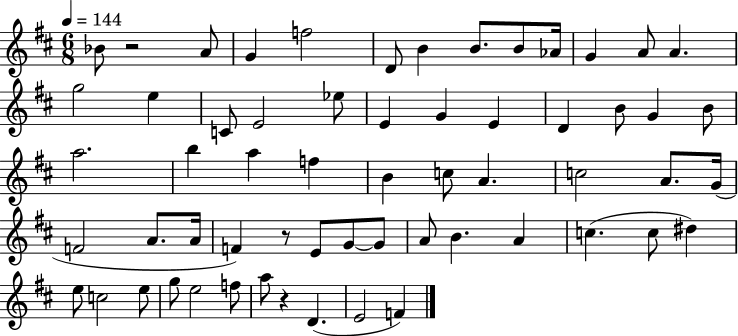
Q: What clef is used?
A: treble